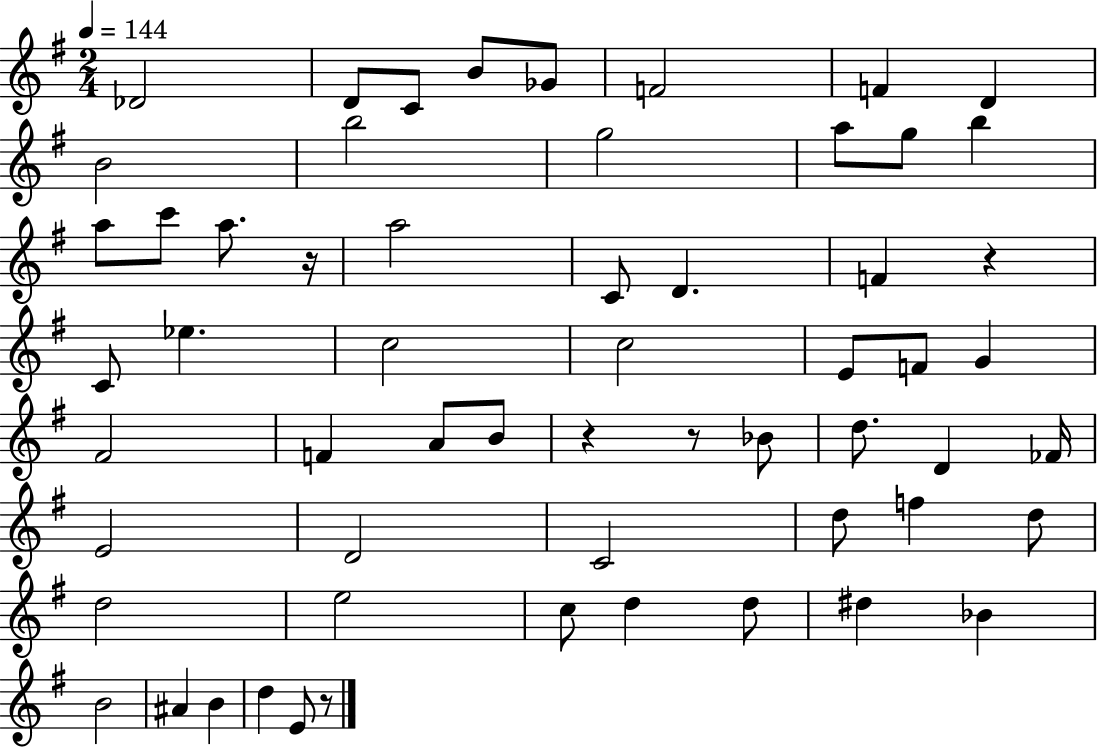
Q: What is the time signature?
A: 2/4